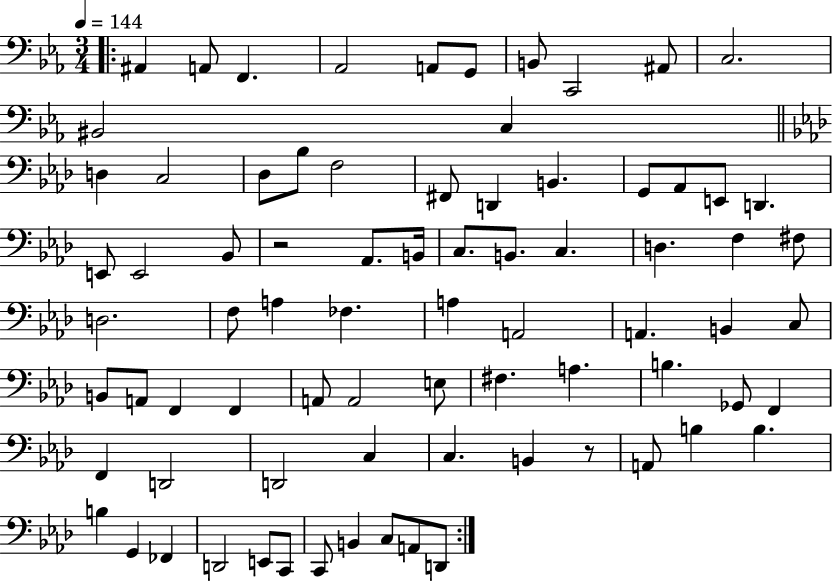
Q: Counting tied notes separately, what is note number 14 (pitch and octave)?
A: C3